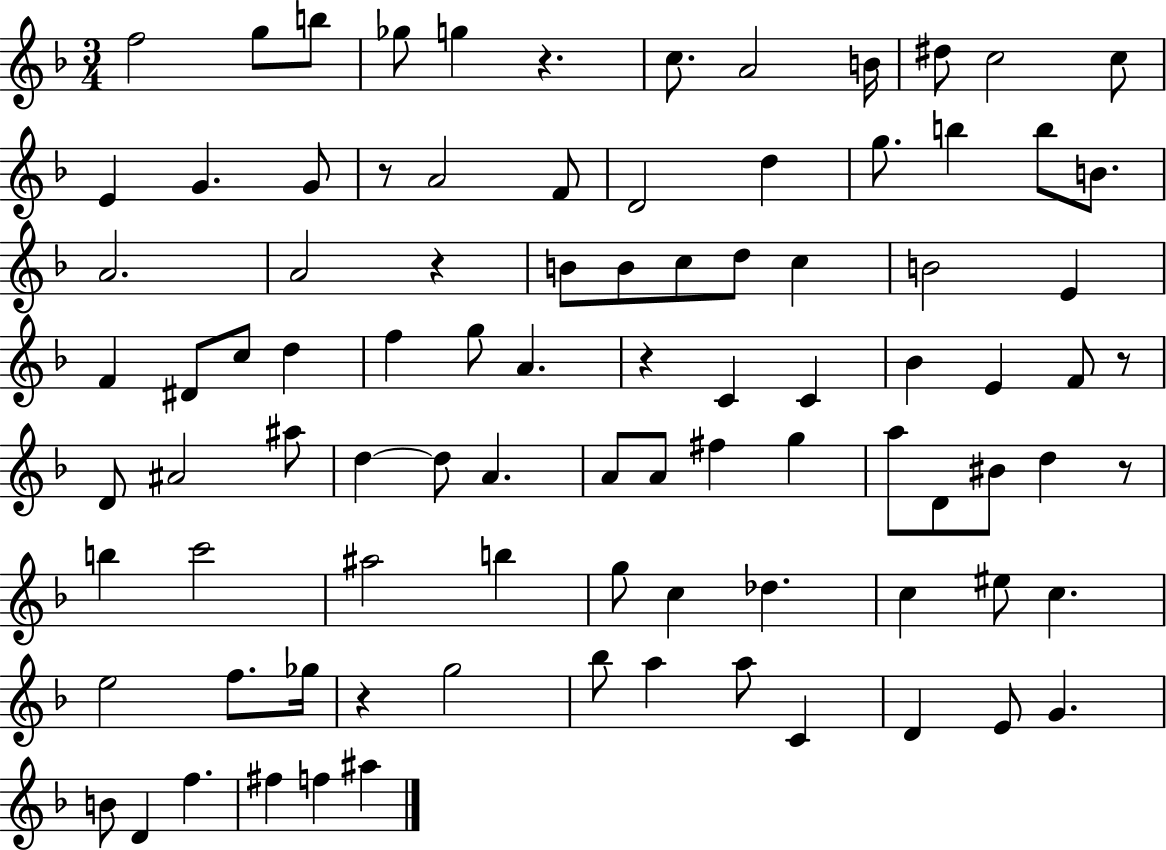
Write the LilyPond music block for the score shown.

{
  \clef treble
  \numericTimeSignature
  \time 3/4
  \key f \major
  f''2 g''8 b''8 | ges''8 g''4 r4. | c''8. a'2 b'16 | dis''8 c''2 c''8 | \break e'4 g'4. g'8 | r8 a'2 f'8 | d'2 d''4 | g''8. b''4 b''8 b'8. | \break a'2. | a'2 r4 | b'8 b'8 c''8 d''8 c''4 | b'2 e'4 | \break f'4 dis'8 c''8 d''4 | f''4 g''8 a'4. | r4 c'4 c'4 | bes'4 e'4 f'8 r8 | \break d'8 ais'2 ais''8 | d''4~ d''8 a'4. | a'8 a'8 fis''4 g''4 | a''8 d'8 bis'8 d''4 r8 | \break b''4 c'''2 | ais''2 b''4 | g''8 c''4 des''4. | c''4 eis''8 c''4. | \break e''2 f''8. ges''16 | r4 g''2 | bes''8 a''4 a''8 c'4 | d'4 e'8 g'4. | \break b'8 d'4 f''4. | fis''4 f''4 ais''4 | \bar "|."
}